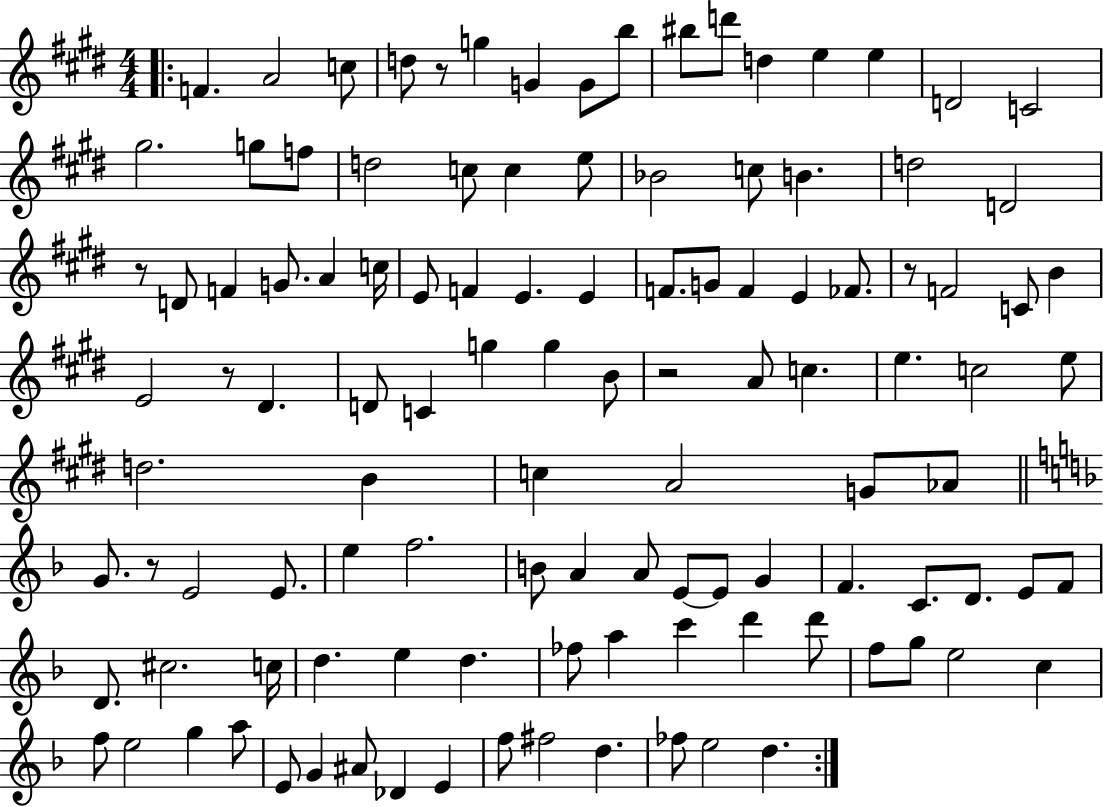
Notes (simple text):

F4/q. A4/h C5/e D5/e R/e G5/q G4/q G4/e B5/e B#5/e D6/e D5/q E5/q E5/q D4/h C4/h G#5/h. G5/e F5/e D5/h C5/e C5/q E5/e Bb4/h C5/e B4/q. D5/h D4/h R/e D4/e F4/q G4/e. A4/q C5/s E4/e F4/q E4/q. E4/q F4/e. G4/e F4/q E4/q Fb4/e. R/e F4/h C4/e B4/q E4/h R/e D#4/q. D4/e C4/q G5/q G5/q B4/e R/h A4/e C5/q. E5/q. C5/h E5/e D5/h. B4/q C5/q A4/h G4/e Ab4/e G4/e. R/e E4/h E4/e. E5/q F5/h. B4/e A4/q A4/e E4/e E4/e G4/q F4/q. C4/e. D4/e. E4/e F4/e D4/e. C#5/h. C5/s D5/q. E5/q D5/q. Fb5/e A5/q C6/q D6/q D6/e F5/e G5/e E5/h C5/q F5/e E5/h G5/q A5/e E4/e G4/q A#4/e Db4/q E4/q F5/e F#5/h D5/q. Fb5/e E5/h D5/q.